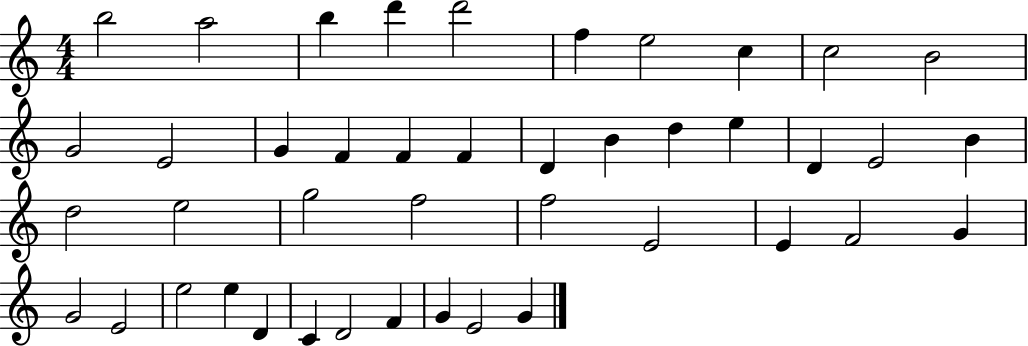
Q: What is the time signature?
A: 4/4